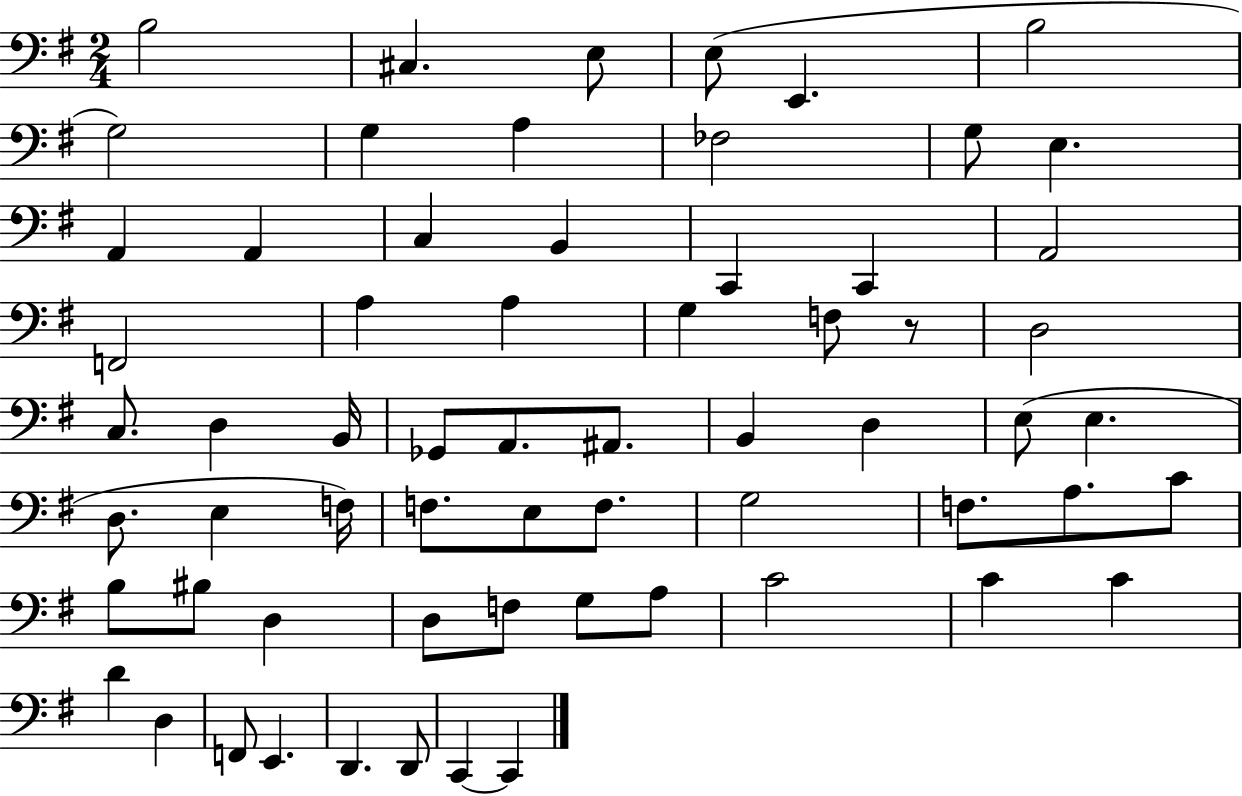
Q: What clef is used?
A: bass